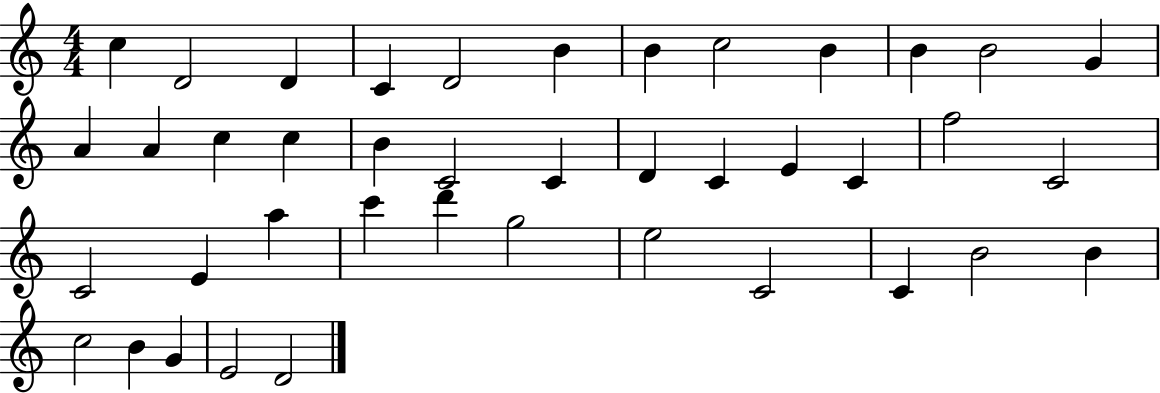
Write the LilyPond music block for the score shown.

{
  \clef treble
  \numericTimeSignature
  \time 4/4
  \key c \major
  c''4 d'2 d'4 | c'4 d'2 b'4 | b'4 c''2 b'4 | b'4 b'2 g'4 | \break a'4 a'4 c''4 c''4 | b'4 c'2 c'4 | d'4 c'4 e'4 c'4 | f''2 c'2 | \break c'2 e'4 a''4 | c'''4 d'''4 g''2 | e''2 c'2 | c'4 b'2 b'4 | \break c''2 b'4 g'4 | e'2 d'2 | \bar "|."
}